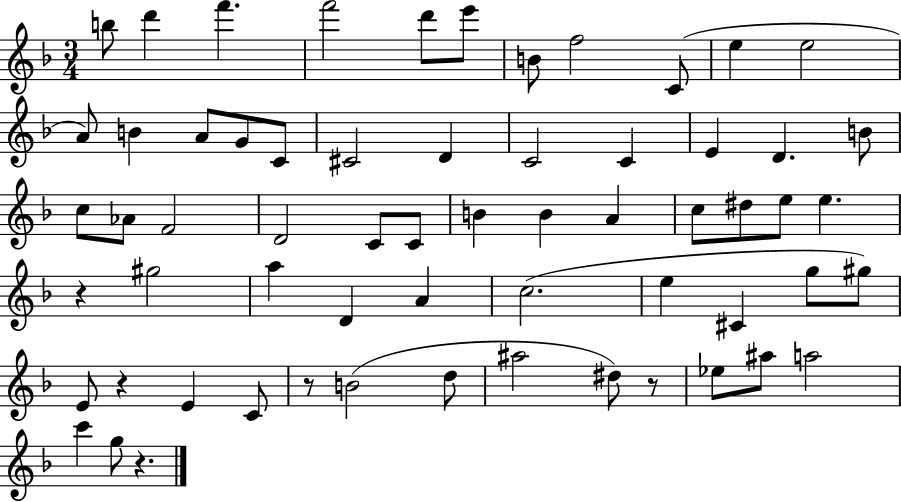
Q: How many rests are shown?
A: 5